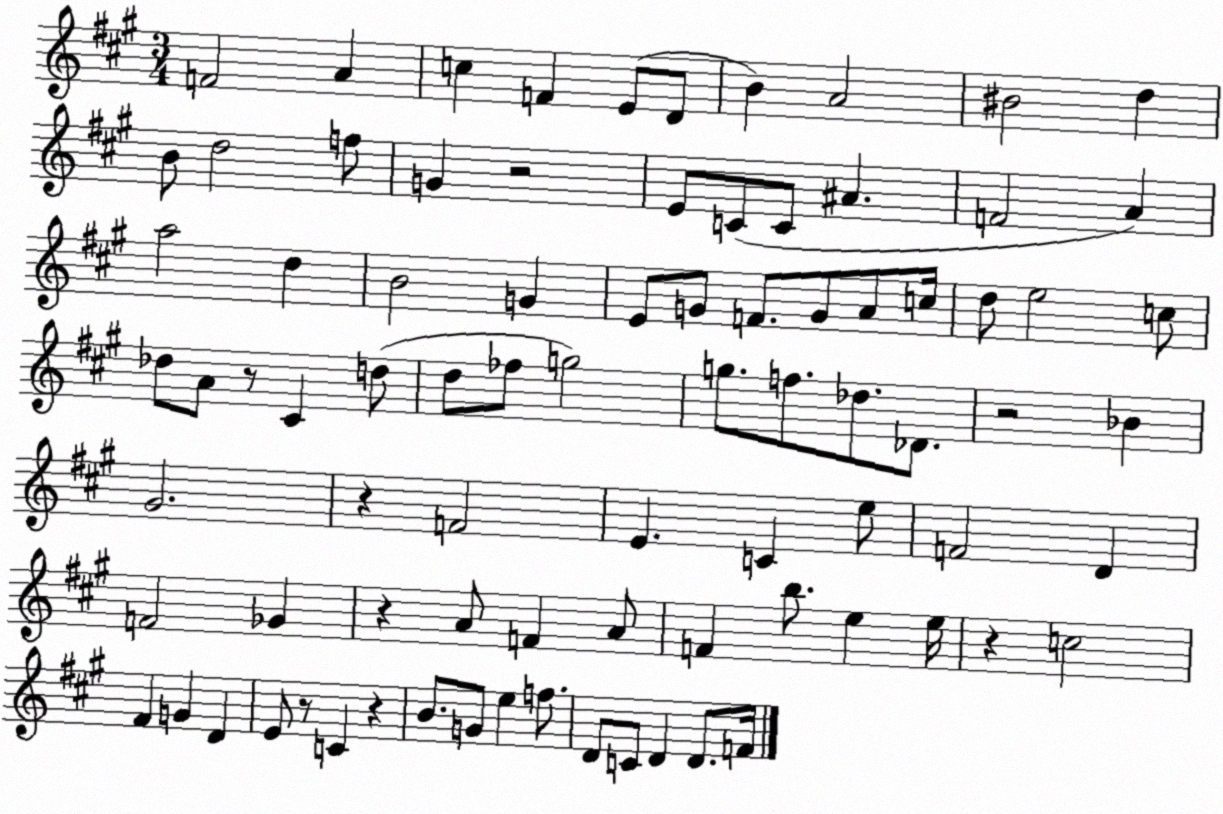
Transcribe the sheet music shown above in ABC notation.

X:1
T:
M:3/4
L:1/8
K:A
=F4 A2 | =c2 =F2 (E D | B2) A4 | ^B4 d2 |
B d4 =f | =G2 z4 | E (=C =C ^A3 | =F4 A2) |
a4 d2 | B4 =G2 | E =G =F3/2 =G A =c/2 | d e4 =c |
_d A z C2 (=d | d _f =g4) | =g3/2 =f3/2 _d3/2 _D3/2 | z4 _B2 |
G6 | z2 =F4 | E3 =C2 e | =F4 D2 |
=F4 _G2 | z2 A =F2 A | =F2 b3/2 e2 e/2 | z2 =c4 |
F2 =G2 D2 | E z =C2 z2 | B3/2 =G e2 =f3/2 | D =C D2 D3/2 =F/2 |]